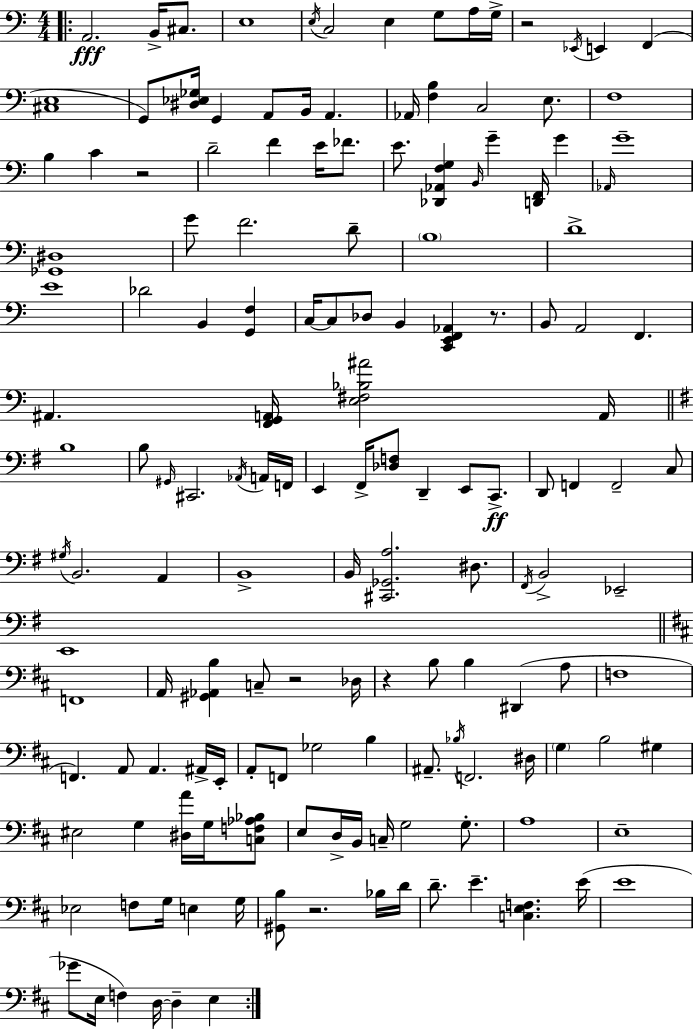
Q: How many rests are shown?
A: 6